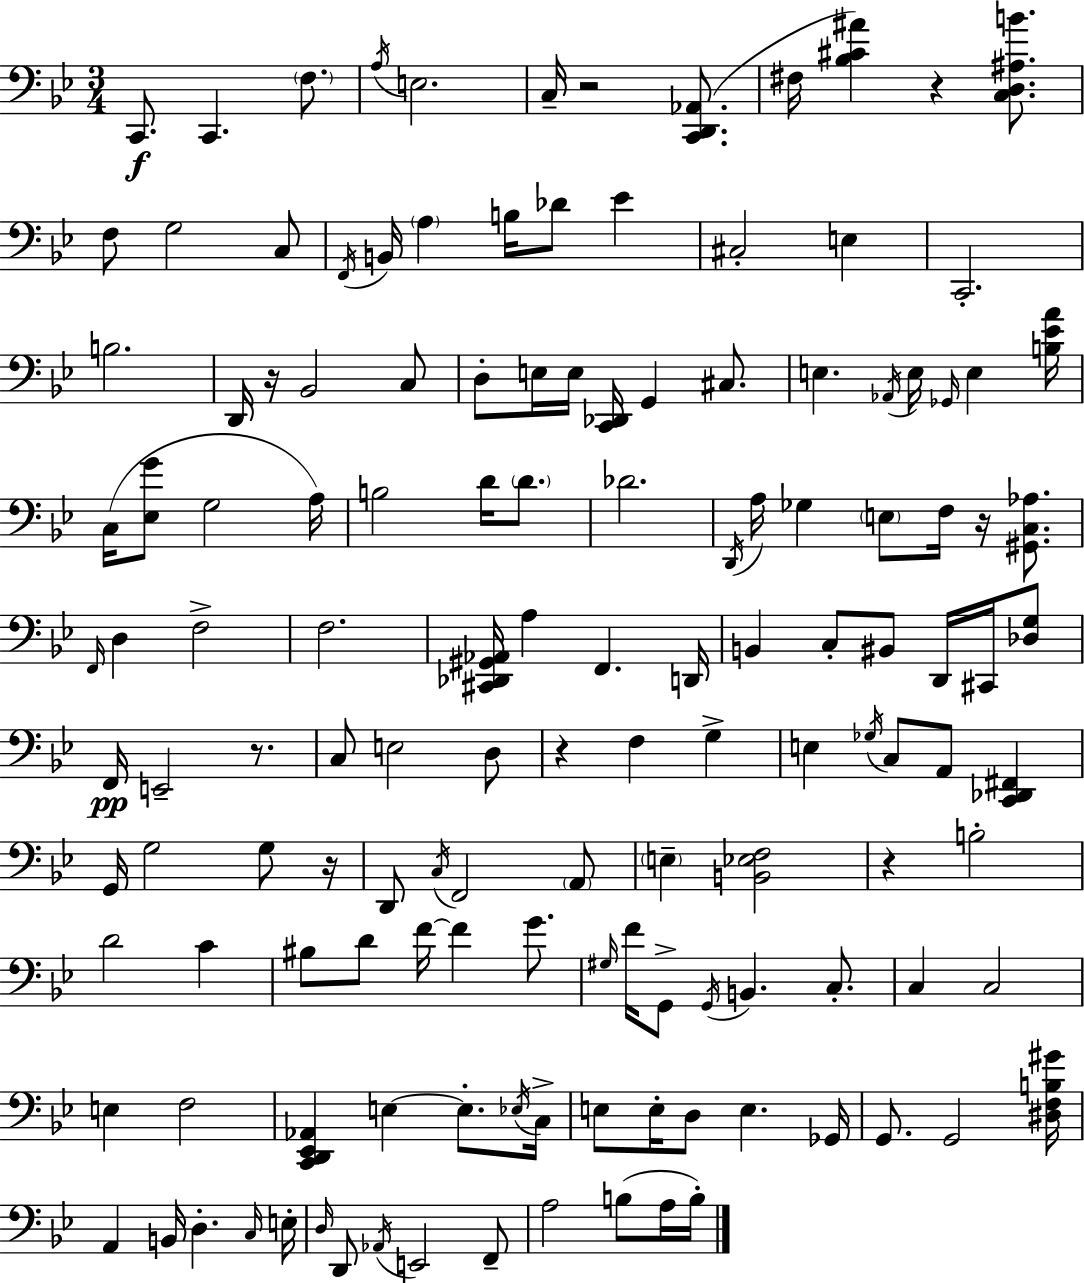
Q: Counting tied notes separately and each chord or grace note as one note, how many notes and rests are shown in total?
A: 140